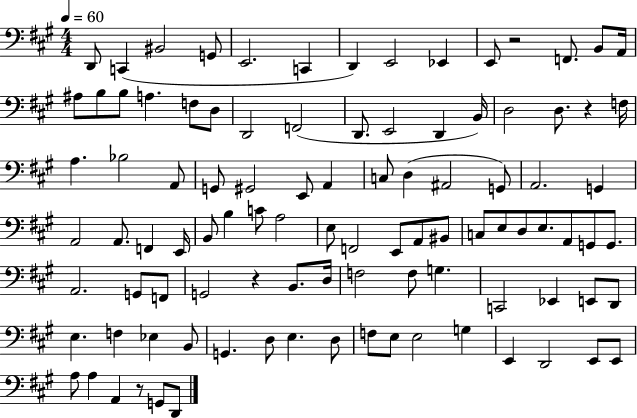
{
  \clef bass
  \numericTimeSignature
  \time 4/4
  \key a \major
  \tempo 4 = 60
  d,8 c,4( bis,2 g,8 | e,2. c,4 | d,4) e,2 ees,4 | e,8 r2 f,8. b,8 a,16 | \break ais8 b8 b8 a4. f8 d8 | d,2 f,2( | d,8. e,2 d,4 b,16) | d2 d8. r4 f16 | \break a4. bes2 a,8 | g,8 gis,2 e,8 a,4 | c8 d4( ais,2 g,8) | a,2. g,4 | \break a,2 a,8. f,4 e,16 | b,8 b4 c'8 a2 | e8 f,2 e,8 a,8 bis,8 | c8 e8 d8 e8. a,8 g,8 g,8. | \break a,2. g,8 f,8 | g,2 r4 b,8. d16 | f2 f8 g4. | c,2 ees,4 e,8 d,8 | \break e4. f4 ees4 b,8 | g,4. d8 e4. d8 | f8 e8 e2 g4 | e,4 d,2 e,8 e,8 | \break a8 a4 a,4 r8 g,8 d,8 | \bar "|."
}